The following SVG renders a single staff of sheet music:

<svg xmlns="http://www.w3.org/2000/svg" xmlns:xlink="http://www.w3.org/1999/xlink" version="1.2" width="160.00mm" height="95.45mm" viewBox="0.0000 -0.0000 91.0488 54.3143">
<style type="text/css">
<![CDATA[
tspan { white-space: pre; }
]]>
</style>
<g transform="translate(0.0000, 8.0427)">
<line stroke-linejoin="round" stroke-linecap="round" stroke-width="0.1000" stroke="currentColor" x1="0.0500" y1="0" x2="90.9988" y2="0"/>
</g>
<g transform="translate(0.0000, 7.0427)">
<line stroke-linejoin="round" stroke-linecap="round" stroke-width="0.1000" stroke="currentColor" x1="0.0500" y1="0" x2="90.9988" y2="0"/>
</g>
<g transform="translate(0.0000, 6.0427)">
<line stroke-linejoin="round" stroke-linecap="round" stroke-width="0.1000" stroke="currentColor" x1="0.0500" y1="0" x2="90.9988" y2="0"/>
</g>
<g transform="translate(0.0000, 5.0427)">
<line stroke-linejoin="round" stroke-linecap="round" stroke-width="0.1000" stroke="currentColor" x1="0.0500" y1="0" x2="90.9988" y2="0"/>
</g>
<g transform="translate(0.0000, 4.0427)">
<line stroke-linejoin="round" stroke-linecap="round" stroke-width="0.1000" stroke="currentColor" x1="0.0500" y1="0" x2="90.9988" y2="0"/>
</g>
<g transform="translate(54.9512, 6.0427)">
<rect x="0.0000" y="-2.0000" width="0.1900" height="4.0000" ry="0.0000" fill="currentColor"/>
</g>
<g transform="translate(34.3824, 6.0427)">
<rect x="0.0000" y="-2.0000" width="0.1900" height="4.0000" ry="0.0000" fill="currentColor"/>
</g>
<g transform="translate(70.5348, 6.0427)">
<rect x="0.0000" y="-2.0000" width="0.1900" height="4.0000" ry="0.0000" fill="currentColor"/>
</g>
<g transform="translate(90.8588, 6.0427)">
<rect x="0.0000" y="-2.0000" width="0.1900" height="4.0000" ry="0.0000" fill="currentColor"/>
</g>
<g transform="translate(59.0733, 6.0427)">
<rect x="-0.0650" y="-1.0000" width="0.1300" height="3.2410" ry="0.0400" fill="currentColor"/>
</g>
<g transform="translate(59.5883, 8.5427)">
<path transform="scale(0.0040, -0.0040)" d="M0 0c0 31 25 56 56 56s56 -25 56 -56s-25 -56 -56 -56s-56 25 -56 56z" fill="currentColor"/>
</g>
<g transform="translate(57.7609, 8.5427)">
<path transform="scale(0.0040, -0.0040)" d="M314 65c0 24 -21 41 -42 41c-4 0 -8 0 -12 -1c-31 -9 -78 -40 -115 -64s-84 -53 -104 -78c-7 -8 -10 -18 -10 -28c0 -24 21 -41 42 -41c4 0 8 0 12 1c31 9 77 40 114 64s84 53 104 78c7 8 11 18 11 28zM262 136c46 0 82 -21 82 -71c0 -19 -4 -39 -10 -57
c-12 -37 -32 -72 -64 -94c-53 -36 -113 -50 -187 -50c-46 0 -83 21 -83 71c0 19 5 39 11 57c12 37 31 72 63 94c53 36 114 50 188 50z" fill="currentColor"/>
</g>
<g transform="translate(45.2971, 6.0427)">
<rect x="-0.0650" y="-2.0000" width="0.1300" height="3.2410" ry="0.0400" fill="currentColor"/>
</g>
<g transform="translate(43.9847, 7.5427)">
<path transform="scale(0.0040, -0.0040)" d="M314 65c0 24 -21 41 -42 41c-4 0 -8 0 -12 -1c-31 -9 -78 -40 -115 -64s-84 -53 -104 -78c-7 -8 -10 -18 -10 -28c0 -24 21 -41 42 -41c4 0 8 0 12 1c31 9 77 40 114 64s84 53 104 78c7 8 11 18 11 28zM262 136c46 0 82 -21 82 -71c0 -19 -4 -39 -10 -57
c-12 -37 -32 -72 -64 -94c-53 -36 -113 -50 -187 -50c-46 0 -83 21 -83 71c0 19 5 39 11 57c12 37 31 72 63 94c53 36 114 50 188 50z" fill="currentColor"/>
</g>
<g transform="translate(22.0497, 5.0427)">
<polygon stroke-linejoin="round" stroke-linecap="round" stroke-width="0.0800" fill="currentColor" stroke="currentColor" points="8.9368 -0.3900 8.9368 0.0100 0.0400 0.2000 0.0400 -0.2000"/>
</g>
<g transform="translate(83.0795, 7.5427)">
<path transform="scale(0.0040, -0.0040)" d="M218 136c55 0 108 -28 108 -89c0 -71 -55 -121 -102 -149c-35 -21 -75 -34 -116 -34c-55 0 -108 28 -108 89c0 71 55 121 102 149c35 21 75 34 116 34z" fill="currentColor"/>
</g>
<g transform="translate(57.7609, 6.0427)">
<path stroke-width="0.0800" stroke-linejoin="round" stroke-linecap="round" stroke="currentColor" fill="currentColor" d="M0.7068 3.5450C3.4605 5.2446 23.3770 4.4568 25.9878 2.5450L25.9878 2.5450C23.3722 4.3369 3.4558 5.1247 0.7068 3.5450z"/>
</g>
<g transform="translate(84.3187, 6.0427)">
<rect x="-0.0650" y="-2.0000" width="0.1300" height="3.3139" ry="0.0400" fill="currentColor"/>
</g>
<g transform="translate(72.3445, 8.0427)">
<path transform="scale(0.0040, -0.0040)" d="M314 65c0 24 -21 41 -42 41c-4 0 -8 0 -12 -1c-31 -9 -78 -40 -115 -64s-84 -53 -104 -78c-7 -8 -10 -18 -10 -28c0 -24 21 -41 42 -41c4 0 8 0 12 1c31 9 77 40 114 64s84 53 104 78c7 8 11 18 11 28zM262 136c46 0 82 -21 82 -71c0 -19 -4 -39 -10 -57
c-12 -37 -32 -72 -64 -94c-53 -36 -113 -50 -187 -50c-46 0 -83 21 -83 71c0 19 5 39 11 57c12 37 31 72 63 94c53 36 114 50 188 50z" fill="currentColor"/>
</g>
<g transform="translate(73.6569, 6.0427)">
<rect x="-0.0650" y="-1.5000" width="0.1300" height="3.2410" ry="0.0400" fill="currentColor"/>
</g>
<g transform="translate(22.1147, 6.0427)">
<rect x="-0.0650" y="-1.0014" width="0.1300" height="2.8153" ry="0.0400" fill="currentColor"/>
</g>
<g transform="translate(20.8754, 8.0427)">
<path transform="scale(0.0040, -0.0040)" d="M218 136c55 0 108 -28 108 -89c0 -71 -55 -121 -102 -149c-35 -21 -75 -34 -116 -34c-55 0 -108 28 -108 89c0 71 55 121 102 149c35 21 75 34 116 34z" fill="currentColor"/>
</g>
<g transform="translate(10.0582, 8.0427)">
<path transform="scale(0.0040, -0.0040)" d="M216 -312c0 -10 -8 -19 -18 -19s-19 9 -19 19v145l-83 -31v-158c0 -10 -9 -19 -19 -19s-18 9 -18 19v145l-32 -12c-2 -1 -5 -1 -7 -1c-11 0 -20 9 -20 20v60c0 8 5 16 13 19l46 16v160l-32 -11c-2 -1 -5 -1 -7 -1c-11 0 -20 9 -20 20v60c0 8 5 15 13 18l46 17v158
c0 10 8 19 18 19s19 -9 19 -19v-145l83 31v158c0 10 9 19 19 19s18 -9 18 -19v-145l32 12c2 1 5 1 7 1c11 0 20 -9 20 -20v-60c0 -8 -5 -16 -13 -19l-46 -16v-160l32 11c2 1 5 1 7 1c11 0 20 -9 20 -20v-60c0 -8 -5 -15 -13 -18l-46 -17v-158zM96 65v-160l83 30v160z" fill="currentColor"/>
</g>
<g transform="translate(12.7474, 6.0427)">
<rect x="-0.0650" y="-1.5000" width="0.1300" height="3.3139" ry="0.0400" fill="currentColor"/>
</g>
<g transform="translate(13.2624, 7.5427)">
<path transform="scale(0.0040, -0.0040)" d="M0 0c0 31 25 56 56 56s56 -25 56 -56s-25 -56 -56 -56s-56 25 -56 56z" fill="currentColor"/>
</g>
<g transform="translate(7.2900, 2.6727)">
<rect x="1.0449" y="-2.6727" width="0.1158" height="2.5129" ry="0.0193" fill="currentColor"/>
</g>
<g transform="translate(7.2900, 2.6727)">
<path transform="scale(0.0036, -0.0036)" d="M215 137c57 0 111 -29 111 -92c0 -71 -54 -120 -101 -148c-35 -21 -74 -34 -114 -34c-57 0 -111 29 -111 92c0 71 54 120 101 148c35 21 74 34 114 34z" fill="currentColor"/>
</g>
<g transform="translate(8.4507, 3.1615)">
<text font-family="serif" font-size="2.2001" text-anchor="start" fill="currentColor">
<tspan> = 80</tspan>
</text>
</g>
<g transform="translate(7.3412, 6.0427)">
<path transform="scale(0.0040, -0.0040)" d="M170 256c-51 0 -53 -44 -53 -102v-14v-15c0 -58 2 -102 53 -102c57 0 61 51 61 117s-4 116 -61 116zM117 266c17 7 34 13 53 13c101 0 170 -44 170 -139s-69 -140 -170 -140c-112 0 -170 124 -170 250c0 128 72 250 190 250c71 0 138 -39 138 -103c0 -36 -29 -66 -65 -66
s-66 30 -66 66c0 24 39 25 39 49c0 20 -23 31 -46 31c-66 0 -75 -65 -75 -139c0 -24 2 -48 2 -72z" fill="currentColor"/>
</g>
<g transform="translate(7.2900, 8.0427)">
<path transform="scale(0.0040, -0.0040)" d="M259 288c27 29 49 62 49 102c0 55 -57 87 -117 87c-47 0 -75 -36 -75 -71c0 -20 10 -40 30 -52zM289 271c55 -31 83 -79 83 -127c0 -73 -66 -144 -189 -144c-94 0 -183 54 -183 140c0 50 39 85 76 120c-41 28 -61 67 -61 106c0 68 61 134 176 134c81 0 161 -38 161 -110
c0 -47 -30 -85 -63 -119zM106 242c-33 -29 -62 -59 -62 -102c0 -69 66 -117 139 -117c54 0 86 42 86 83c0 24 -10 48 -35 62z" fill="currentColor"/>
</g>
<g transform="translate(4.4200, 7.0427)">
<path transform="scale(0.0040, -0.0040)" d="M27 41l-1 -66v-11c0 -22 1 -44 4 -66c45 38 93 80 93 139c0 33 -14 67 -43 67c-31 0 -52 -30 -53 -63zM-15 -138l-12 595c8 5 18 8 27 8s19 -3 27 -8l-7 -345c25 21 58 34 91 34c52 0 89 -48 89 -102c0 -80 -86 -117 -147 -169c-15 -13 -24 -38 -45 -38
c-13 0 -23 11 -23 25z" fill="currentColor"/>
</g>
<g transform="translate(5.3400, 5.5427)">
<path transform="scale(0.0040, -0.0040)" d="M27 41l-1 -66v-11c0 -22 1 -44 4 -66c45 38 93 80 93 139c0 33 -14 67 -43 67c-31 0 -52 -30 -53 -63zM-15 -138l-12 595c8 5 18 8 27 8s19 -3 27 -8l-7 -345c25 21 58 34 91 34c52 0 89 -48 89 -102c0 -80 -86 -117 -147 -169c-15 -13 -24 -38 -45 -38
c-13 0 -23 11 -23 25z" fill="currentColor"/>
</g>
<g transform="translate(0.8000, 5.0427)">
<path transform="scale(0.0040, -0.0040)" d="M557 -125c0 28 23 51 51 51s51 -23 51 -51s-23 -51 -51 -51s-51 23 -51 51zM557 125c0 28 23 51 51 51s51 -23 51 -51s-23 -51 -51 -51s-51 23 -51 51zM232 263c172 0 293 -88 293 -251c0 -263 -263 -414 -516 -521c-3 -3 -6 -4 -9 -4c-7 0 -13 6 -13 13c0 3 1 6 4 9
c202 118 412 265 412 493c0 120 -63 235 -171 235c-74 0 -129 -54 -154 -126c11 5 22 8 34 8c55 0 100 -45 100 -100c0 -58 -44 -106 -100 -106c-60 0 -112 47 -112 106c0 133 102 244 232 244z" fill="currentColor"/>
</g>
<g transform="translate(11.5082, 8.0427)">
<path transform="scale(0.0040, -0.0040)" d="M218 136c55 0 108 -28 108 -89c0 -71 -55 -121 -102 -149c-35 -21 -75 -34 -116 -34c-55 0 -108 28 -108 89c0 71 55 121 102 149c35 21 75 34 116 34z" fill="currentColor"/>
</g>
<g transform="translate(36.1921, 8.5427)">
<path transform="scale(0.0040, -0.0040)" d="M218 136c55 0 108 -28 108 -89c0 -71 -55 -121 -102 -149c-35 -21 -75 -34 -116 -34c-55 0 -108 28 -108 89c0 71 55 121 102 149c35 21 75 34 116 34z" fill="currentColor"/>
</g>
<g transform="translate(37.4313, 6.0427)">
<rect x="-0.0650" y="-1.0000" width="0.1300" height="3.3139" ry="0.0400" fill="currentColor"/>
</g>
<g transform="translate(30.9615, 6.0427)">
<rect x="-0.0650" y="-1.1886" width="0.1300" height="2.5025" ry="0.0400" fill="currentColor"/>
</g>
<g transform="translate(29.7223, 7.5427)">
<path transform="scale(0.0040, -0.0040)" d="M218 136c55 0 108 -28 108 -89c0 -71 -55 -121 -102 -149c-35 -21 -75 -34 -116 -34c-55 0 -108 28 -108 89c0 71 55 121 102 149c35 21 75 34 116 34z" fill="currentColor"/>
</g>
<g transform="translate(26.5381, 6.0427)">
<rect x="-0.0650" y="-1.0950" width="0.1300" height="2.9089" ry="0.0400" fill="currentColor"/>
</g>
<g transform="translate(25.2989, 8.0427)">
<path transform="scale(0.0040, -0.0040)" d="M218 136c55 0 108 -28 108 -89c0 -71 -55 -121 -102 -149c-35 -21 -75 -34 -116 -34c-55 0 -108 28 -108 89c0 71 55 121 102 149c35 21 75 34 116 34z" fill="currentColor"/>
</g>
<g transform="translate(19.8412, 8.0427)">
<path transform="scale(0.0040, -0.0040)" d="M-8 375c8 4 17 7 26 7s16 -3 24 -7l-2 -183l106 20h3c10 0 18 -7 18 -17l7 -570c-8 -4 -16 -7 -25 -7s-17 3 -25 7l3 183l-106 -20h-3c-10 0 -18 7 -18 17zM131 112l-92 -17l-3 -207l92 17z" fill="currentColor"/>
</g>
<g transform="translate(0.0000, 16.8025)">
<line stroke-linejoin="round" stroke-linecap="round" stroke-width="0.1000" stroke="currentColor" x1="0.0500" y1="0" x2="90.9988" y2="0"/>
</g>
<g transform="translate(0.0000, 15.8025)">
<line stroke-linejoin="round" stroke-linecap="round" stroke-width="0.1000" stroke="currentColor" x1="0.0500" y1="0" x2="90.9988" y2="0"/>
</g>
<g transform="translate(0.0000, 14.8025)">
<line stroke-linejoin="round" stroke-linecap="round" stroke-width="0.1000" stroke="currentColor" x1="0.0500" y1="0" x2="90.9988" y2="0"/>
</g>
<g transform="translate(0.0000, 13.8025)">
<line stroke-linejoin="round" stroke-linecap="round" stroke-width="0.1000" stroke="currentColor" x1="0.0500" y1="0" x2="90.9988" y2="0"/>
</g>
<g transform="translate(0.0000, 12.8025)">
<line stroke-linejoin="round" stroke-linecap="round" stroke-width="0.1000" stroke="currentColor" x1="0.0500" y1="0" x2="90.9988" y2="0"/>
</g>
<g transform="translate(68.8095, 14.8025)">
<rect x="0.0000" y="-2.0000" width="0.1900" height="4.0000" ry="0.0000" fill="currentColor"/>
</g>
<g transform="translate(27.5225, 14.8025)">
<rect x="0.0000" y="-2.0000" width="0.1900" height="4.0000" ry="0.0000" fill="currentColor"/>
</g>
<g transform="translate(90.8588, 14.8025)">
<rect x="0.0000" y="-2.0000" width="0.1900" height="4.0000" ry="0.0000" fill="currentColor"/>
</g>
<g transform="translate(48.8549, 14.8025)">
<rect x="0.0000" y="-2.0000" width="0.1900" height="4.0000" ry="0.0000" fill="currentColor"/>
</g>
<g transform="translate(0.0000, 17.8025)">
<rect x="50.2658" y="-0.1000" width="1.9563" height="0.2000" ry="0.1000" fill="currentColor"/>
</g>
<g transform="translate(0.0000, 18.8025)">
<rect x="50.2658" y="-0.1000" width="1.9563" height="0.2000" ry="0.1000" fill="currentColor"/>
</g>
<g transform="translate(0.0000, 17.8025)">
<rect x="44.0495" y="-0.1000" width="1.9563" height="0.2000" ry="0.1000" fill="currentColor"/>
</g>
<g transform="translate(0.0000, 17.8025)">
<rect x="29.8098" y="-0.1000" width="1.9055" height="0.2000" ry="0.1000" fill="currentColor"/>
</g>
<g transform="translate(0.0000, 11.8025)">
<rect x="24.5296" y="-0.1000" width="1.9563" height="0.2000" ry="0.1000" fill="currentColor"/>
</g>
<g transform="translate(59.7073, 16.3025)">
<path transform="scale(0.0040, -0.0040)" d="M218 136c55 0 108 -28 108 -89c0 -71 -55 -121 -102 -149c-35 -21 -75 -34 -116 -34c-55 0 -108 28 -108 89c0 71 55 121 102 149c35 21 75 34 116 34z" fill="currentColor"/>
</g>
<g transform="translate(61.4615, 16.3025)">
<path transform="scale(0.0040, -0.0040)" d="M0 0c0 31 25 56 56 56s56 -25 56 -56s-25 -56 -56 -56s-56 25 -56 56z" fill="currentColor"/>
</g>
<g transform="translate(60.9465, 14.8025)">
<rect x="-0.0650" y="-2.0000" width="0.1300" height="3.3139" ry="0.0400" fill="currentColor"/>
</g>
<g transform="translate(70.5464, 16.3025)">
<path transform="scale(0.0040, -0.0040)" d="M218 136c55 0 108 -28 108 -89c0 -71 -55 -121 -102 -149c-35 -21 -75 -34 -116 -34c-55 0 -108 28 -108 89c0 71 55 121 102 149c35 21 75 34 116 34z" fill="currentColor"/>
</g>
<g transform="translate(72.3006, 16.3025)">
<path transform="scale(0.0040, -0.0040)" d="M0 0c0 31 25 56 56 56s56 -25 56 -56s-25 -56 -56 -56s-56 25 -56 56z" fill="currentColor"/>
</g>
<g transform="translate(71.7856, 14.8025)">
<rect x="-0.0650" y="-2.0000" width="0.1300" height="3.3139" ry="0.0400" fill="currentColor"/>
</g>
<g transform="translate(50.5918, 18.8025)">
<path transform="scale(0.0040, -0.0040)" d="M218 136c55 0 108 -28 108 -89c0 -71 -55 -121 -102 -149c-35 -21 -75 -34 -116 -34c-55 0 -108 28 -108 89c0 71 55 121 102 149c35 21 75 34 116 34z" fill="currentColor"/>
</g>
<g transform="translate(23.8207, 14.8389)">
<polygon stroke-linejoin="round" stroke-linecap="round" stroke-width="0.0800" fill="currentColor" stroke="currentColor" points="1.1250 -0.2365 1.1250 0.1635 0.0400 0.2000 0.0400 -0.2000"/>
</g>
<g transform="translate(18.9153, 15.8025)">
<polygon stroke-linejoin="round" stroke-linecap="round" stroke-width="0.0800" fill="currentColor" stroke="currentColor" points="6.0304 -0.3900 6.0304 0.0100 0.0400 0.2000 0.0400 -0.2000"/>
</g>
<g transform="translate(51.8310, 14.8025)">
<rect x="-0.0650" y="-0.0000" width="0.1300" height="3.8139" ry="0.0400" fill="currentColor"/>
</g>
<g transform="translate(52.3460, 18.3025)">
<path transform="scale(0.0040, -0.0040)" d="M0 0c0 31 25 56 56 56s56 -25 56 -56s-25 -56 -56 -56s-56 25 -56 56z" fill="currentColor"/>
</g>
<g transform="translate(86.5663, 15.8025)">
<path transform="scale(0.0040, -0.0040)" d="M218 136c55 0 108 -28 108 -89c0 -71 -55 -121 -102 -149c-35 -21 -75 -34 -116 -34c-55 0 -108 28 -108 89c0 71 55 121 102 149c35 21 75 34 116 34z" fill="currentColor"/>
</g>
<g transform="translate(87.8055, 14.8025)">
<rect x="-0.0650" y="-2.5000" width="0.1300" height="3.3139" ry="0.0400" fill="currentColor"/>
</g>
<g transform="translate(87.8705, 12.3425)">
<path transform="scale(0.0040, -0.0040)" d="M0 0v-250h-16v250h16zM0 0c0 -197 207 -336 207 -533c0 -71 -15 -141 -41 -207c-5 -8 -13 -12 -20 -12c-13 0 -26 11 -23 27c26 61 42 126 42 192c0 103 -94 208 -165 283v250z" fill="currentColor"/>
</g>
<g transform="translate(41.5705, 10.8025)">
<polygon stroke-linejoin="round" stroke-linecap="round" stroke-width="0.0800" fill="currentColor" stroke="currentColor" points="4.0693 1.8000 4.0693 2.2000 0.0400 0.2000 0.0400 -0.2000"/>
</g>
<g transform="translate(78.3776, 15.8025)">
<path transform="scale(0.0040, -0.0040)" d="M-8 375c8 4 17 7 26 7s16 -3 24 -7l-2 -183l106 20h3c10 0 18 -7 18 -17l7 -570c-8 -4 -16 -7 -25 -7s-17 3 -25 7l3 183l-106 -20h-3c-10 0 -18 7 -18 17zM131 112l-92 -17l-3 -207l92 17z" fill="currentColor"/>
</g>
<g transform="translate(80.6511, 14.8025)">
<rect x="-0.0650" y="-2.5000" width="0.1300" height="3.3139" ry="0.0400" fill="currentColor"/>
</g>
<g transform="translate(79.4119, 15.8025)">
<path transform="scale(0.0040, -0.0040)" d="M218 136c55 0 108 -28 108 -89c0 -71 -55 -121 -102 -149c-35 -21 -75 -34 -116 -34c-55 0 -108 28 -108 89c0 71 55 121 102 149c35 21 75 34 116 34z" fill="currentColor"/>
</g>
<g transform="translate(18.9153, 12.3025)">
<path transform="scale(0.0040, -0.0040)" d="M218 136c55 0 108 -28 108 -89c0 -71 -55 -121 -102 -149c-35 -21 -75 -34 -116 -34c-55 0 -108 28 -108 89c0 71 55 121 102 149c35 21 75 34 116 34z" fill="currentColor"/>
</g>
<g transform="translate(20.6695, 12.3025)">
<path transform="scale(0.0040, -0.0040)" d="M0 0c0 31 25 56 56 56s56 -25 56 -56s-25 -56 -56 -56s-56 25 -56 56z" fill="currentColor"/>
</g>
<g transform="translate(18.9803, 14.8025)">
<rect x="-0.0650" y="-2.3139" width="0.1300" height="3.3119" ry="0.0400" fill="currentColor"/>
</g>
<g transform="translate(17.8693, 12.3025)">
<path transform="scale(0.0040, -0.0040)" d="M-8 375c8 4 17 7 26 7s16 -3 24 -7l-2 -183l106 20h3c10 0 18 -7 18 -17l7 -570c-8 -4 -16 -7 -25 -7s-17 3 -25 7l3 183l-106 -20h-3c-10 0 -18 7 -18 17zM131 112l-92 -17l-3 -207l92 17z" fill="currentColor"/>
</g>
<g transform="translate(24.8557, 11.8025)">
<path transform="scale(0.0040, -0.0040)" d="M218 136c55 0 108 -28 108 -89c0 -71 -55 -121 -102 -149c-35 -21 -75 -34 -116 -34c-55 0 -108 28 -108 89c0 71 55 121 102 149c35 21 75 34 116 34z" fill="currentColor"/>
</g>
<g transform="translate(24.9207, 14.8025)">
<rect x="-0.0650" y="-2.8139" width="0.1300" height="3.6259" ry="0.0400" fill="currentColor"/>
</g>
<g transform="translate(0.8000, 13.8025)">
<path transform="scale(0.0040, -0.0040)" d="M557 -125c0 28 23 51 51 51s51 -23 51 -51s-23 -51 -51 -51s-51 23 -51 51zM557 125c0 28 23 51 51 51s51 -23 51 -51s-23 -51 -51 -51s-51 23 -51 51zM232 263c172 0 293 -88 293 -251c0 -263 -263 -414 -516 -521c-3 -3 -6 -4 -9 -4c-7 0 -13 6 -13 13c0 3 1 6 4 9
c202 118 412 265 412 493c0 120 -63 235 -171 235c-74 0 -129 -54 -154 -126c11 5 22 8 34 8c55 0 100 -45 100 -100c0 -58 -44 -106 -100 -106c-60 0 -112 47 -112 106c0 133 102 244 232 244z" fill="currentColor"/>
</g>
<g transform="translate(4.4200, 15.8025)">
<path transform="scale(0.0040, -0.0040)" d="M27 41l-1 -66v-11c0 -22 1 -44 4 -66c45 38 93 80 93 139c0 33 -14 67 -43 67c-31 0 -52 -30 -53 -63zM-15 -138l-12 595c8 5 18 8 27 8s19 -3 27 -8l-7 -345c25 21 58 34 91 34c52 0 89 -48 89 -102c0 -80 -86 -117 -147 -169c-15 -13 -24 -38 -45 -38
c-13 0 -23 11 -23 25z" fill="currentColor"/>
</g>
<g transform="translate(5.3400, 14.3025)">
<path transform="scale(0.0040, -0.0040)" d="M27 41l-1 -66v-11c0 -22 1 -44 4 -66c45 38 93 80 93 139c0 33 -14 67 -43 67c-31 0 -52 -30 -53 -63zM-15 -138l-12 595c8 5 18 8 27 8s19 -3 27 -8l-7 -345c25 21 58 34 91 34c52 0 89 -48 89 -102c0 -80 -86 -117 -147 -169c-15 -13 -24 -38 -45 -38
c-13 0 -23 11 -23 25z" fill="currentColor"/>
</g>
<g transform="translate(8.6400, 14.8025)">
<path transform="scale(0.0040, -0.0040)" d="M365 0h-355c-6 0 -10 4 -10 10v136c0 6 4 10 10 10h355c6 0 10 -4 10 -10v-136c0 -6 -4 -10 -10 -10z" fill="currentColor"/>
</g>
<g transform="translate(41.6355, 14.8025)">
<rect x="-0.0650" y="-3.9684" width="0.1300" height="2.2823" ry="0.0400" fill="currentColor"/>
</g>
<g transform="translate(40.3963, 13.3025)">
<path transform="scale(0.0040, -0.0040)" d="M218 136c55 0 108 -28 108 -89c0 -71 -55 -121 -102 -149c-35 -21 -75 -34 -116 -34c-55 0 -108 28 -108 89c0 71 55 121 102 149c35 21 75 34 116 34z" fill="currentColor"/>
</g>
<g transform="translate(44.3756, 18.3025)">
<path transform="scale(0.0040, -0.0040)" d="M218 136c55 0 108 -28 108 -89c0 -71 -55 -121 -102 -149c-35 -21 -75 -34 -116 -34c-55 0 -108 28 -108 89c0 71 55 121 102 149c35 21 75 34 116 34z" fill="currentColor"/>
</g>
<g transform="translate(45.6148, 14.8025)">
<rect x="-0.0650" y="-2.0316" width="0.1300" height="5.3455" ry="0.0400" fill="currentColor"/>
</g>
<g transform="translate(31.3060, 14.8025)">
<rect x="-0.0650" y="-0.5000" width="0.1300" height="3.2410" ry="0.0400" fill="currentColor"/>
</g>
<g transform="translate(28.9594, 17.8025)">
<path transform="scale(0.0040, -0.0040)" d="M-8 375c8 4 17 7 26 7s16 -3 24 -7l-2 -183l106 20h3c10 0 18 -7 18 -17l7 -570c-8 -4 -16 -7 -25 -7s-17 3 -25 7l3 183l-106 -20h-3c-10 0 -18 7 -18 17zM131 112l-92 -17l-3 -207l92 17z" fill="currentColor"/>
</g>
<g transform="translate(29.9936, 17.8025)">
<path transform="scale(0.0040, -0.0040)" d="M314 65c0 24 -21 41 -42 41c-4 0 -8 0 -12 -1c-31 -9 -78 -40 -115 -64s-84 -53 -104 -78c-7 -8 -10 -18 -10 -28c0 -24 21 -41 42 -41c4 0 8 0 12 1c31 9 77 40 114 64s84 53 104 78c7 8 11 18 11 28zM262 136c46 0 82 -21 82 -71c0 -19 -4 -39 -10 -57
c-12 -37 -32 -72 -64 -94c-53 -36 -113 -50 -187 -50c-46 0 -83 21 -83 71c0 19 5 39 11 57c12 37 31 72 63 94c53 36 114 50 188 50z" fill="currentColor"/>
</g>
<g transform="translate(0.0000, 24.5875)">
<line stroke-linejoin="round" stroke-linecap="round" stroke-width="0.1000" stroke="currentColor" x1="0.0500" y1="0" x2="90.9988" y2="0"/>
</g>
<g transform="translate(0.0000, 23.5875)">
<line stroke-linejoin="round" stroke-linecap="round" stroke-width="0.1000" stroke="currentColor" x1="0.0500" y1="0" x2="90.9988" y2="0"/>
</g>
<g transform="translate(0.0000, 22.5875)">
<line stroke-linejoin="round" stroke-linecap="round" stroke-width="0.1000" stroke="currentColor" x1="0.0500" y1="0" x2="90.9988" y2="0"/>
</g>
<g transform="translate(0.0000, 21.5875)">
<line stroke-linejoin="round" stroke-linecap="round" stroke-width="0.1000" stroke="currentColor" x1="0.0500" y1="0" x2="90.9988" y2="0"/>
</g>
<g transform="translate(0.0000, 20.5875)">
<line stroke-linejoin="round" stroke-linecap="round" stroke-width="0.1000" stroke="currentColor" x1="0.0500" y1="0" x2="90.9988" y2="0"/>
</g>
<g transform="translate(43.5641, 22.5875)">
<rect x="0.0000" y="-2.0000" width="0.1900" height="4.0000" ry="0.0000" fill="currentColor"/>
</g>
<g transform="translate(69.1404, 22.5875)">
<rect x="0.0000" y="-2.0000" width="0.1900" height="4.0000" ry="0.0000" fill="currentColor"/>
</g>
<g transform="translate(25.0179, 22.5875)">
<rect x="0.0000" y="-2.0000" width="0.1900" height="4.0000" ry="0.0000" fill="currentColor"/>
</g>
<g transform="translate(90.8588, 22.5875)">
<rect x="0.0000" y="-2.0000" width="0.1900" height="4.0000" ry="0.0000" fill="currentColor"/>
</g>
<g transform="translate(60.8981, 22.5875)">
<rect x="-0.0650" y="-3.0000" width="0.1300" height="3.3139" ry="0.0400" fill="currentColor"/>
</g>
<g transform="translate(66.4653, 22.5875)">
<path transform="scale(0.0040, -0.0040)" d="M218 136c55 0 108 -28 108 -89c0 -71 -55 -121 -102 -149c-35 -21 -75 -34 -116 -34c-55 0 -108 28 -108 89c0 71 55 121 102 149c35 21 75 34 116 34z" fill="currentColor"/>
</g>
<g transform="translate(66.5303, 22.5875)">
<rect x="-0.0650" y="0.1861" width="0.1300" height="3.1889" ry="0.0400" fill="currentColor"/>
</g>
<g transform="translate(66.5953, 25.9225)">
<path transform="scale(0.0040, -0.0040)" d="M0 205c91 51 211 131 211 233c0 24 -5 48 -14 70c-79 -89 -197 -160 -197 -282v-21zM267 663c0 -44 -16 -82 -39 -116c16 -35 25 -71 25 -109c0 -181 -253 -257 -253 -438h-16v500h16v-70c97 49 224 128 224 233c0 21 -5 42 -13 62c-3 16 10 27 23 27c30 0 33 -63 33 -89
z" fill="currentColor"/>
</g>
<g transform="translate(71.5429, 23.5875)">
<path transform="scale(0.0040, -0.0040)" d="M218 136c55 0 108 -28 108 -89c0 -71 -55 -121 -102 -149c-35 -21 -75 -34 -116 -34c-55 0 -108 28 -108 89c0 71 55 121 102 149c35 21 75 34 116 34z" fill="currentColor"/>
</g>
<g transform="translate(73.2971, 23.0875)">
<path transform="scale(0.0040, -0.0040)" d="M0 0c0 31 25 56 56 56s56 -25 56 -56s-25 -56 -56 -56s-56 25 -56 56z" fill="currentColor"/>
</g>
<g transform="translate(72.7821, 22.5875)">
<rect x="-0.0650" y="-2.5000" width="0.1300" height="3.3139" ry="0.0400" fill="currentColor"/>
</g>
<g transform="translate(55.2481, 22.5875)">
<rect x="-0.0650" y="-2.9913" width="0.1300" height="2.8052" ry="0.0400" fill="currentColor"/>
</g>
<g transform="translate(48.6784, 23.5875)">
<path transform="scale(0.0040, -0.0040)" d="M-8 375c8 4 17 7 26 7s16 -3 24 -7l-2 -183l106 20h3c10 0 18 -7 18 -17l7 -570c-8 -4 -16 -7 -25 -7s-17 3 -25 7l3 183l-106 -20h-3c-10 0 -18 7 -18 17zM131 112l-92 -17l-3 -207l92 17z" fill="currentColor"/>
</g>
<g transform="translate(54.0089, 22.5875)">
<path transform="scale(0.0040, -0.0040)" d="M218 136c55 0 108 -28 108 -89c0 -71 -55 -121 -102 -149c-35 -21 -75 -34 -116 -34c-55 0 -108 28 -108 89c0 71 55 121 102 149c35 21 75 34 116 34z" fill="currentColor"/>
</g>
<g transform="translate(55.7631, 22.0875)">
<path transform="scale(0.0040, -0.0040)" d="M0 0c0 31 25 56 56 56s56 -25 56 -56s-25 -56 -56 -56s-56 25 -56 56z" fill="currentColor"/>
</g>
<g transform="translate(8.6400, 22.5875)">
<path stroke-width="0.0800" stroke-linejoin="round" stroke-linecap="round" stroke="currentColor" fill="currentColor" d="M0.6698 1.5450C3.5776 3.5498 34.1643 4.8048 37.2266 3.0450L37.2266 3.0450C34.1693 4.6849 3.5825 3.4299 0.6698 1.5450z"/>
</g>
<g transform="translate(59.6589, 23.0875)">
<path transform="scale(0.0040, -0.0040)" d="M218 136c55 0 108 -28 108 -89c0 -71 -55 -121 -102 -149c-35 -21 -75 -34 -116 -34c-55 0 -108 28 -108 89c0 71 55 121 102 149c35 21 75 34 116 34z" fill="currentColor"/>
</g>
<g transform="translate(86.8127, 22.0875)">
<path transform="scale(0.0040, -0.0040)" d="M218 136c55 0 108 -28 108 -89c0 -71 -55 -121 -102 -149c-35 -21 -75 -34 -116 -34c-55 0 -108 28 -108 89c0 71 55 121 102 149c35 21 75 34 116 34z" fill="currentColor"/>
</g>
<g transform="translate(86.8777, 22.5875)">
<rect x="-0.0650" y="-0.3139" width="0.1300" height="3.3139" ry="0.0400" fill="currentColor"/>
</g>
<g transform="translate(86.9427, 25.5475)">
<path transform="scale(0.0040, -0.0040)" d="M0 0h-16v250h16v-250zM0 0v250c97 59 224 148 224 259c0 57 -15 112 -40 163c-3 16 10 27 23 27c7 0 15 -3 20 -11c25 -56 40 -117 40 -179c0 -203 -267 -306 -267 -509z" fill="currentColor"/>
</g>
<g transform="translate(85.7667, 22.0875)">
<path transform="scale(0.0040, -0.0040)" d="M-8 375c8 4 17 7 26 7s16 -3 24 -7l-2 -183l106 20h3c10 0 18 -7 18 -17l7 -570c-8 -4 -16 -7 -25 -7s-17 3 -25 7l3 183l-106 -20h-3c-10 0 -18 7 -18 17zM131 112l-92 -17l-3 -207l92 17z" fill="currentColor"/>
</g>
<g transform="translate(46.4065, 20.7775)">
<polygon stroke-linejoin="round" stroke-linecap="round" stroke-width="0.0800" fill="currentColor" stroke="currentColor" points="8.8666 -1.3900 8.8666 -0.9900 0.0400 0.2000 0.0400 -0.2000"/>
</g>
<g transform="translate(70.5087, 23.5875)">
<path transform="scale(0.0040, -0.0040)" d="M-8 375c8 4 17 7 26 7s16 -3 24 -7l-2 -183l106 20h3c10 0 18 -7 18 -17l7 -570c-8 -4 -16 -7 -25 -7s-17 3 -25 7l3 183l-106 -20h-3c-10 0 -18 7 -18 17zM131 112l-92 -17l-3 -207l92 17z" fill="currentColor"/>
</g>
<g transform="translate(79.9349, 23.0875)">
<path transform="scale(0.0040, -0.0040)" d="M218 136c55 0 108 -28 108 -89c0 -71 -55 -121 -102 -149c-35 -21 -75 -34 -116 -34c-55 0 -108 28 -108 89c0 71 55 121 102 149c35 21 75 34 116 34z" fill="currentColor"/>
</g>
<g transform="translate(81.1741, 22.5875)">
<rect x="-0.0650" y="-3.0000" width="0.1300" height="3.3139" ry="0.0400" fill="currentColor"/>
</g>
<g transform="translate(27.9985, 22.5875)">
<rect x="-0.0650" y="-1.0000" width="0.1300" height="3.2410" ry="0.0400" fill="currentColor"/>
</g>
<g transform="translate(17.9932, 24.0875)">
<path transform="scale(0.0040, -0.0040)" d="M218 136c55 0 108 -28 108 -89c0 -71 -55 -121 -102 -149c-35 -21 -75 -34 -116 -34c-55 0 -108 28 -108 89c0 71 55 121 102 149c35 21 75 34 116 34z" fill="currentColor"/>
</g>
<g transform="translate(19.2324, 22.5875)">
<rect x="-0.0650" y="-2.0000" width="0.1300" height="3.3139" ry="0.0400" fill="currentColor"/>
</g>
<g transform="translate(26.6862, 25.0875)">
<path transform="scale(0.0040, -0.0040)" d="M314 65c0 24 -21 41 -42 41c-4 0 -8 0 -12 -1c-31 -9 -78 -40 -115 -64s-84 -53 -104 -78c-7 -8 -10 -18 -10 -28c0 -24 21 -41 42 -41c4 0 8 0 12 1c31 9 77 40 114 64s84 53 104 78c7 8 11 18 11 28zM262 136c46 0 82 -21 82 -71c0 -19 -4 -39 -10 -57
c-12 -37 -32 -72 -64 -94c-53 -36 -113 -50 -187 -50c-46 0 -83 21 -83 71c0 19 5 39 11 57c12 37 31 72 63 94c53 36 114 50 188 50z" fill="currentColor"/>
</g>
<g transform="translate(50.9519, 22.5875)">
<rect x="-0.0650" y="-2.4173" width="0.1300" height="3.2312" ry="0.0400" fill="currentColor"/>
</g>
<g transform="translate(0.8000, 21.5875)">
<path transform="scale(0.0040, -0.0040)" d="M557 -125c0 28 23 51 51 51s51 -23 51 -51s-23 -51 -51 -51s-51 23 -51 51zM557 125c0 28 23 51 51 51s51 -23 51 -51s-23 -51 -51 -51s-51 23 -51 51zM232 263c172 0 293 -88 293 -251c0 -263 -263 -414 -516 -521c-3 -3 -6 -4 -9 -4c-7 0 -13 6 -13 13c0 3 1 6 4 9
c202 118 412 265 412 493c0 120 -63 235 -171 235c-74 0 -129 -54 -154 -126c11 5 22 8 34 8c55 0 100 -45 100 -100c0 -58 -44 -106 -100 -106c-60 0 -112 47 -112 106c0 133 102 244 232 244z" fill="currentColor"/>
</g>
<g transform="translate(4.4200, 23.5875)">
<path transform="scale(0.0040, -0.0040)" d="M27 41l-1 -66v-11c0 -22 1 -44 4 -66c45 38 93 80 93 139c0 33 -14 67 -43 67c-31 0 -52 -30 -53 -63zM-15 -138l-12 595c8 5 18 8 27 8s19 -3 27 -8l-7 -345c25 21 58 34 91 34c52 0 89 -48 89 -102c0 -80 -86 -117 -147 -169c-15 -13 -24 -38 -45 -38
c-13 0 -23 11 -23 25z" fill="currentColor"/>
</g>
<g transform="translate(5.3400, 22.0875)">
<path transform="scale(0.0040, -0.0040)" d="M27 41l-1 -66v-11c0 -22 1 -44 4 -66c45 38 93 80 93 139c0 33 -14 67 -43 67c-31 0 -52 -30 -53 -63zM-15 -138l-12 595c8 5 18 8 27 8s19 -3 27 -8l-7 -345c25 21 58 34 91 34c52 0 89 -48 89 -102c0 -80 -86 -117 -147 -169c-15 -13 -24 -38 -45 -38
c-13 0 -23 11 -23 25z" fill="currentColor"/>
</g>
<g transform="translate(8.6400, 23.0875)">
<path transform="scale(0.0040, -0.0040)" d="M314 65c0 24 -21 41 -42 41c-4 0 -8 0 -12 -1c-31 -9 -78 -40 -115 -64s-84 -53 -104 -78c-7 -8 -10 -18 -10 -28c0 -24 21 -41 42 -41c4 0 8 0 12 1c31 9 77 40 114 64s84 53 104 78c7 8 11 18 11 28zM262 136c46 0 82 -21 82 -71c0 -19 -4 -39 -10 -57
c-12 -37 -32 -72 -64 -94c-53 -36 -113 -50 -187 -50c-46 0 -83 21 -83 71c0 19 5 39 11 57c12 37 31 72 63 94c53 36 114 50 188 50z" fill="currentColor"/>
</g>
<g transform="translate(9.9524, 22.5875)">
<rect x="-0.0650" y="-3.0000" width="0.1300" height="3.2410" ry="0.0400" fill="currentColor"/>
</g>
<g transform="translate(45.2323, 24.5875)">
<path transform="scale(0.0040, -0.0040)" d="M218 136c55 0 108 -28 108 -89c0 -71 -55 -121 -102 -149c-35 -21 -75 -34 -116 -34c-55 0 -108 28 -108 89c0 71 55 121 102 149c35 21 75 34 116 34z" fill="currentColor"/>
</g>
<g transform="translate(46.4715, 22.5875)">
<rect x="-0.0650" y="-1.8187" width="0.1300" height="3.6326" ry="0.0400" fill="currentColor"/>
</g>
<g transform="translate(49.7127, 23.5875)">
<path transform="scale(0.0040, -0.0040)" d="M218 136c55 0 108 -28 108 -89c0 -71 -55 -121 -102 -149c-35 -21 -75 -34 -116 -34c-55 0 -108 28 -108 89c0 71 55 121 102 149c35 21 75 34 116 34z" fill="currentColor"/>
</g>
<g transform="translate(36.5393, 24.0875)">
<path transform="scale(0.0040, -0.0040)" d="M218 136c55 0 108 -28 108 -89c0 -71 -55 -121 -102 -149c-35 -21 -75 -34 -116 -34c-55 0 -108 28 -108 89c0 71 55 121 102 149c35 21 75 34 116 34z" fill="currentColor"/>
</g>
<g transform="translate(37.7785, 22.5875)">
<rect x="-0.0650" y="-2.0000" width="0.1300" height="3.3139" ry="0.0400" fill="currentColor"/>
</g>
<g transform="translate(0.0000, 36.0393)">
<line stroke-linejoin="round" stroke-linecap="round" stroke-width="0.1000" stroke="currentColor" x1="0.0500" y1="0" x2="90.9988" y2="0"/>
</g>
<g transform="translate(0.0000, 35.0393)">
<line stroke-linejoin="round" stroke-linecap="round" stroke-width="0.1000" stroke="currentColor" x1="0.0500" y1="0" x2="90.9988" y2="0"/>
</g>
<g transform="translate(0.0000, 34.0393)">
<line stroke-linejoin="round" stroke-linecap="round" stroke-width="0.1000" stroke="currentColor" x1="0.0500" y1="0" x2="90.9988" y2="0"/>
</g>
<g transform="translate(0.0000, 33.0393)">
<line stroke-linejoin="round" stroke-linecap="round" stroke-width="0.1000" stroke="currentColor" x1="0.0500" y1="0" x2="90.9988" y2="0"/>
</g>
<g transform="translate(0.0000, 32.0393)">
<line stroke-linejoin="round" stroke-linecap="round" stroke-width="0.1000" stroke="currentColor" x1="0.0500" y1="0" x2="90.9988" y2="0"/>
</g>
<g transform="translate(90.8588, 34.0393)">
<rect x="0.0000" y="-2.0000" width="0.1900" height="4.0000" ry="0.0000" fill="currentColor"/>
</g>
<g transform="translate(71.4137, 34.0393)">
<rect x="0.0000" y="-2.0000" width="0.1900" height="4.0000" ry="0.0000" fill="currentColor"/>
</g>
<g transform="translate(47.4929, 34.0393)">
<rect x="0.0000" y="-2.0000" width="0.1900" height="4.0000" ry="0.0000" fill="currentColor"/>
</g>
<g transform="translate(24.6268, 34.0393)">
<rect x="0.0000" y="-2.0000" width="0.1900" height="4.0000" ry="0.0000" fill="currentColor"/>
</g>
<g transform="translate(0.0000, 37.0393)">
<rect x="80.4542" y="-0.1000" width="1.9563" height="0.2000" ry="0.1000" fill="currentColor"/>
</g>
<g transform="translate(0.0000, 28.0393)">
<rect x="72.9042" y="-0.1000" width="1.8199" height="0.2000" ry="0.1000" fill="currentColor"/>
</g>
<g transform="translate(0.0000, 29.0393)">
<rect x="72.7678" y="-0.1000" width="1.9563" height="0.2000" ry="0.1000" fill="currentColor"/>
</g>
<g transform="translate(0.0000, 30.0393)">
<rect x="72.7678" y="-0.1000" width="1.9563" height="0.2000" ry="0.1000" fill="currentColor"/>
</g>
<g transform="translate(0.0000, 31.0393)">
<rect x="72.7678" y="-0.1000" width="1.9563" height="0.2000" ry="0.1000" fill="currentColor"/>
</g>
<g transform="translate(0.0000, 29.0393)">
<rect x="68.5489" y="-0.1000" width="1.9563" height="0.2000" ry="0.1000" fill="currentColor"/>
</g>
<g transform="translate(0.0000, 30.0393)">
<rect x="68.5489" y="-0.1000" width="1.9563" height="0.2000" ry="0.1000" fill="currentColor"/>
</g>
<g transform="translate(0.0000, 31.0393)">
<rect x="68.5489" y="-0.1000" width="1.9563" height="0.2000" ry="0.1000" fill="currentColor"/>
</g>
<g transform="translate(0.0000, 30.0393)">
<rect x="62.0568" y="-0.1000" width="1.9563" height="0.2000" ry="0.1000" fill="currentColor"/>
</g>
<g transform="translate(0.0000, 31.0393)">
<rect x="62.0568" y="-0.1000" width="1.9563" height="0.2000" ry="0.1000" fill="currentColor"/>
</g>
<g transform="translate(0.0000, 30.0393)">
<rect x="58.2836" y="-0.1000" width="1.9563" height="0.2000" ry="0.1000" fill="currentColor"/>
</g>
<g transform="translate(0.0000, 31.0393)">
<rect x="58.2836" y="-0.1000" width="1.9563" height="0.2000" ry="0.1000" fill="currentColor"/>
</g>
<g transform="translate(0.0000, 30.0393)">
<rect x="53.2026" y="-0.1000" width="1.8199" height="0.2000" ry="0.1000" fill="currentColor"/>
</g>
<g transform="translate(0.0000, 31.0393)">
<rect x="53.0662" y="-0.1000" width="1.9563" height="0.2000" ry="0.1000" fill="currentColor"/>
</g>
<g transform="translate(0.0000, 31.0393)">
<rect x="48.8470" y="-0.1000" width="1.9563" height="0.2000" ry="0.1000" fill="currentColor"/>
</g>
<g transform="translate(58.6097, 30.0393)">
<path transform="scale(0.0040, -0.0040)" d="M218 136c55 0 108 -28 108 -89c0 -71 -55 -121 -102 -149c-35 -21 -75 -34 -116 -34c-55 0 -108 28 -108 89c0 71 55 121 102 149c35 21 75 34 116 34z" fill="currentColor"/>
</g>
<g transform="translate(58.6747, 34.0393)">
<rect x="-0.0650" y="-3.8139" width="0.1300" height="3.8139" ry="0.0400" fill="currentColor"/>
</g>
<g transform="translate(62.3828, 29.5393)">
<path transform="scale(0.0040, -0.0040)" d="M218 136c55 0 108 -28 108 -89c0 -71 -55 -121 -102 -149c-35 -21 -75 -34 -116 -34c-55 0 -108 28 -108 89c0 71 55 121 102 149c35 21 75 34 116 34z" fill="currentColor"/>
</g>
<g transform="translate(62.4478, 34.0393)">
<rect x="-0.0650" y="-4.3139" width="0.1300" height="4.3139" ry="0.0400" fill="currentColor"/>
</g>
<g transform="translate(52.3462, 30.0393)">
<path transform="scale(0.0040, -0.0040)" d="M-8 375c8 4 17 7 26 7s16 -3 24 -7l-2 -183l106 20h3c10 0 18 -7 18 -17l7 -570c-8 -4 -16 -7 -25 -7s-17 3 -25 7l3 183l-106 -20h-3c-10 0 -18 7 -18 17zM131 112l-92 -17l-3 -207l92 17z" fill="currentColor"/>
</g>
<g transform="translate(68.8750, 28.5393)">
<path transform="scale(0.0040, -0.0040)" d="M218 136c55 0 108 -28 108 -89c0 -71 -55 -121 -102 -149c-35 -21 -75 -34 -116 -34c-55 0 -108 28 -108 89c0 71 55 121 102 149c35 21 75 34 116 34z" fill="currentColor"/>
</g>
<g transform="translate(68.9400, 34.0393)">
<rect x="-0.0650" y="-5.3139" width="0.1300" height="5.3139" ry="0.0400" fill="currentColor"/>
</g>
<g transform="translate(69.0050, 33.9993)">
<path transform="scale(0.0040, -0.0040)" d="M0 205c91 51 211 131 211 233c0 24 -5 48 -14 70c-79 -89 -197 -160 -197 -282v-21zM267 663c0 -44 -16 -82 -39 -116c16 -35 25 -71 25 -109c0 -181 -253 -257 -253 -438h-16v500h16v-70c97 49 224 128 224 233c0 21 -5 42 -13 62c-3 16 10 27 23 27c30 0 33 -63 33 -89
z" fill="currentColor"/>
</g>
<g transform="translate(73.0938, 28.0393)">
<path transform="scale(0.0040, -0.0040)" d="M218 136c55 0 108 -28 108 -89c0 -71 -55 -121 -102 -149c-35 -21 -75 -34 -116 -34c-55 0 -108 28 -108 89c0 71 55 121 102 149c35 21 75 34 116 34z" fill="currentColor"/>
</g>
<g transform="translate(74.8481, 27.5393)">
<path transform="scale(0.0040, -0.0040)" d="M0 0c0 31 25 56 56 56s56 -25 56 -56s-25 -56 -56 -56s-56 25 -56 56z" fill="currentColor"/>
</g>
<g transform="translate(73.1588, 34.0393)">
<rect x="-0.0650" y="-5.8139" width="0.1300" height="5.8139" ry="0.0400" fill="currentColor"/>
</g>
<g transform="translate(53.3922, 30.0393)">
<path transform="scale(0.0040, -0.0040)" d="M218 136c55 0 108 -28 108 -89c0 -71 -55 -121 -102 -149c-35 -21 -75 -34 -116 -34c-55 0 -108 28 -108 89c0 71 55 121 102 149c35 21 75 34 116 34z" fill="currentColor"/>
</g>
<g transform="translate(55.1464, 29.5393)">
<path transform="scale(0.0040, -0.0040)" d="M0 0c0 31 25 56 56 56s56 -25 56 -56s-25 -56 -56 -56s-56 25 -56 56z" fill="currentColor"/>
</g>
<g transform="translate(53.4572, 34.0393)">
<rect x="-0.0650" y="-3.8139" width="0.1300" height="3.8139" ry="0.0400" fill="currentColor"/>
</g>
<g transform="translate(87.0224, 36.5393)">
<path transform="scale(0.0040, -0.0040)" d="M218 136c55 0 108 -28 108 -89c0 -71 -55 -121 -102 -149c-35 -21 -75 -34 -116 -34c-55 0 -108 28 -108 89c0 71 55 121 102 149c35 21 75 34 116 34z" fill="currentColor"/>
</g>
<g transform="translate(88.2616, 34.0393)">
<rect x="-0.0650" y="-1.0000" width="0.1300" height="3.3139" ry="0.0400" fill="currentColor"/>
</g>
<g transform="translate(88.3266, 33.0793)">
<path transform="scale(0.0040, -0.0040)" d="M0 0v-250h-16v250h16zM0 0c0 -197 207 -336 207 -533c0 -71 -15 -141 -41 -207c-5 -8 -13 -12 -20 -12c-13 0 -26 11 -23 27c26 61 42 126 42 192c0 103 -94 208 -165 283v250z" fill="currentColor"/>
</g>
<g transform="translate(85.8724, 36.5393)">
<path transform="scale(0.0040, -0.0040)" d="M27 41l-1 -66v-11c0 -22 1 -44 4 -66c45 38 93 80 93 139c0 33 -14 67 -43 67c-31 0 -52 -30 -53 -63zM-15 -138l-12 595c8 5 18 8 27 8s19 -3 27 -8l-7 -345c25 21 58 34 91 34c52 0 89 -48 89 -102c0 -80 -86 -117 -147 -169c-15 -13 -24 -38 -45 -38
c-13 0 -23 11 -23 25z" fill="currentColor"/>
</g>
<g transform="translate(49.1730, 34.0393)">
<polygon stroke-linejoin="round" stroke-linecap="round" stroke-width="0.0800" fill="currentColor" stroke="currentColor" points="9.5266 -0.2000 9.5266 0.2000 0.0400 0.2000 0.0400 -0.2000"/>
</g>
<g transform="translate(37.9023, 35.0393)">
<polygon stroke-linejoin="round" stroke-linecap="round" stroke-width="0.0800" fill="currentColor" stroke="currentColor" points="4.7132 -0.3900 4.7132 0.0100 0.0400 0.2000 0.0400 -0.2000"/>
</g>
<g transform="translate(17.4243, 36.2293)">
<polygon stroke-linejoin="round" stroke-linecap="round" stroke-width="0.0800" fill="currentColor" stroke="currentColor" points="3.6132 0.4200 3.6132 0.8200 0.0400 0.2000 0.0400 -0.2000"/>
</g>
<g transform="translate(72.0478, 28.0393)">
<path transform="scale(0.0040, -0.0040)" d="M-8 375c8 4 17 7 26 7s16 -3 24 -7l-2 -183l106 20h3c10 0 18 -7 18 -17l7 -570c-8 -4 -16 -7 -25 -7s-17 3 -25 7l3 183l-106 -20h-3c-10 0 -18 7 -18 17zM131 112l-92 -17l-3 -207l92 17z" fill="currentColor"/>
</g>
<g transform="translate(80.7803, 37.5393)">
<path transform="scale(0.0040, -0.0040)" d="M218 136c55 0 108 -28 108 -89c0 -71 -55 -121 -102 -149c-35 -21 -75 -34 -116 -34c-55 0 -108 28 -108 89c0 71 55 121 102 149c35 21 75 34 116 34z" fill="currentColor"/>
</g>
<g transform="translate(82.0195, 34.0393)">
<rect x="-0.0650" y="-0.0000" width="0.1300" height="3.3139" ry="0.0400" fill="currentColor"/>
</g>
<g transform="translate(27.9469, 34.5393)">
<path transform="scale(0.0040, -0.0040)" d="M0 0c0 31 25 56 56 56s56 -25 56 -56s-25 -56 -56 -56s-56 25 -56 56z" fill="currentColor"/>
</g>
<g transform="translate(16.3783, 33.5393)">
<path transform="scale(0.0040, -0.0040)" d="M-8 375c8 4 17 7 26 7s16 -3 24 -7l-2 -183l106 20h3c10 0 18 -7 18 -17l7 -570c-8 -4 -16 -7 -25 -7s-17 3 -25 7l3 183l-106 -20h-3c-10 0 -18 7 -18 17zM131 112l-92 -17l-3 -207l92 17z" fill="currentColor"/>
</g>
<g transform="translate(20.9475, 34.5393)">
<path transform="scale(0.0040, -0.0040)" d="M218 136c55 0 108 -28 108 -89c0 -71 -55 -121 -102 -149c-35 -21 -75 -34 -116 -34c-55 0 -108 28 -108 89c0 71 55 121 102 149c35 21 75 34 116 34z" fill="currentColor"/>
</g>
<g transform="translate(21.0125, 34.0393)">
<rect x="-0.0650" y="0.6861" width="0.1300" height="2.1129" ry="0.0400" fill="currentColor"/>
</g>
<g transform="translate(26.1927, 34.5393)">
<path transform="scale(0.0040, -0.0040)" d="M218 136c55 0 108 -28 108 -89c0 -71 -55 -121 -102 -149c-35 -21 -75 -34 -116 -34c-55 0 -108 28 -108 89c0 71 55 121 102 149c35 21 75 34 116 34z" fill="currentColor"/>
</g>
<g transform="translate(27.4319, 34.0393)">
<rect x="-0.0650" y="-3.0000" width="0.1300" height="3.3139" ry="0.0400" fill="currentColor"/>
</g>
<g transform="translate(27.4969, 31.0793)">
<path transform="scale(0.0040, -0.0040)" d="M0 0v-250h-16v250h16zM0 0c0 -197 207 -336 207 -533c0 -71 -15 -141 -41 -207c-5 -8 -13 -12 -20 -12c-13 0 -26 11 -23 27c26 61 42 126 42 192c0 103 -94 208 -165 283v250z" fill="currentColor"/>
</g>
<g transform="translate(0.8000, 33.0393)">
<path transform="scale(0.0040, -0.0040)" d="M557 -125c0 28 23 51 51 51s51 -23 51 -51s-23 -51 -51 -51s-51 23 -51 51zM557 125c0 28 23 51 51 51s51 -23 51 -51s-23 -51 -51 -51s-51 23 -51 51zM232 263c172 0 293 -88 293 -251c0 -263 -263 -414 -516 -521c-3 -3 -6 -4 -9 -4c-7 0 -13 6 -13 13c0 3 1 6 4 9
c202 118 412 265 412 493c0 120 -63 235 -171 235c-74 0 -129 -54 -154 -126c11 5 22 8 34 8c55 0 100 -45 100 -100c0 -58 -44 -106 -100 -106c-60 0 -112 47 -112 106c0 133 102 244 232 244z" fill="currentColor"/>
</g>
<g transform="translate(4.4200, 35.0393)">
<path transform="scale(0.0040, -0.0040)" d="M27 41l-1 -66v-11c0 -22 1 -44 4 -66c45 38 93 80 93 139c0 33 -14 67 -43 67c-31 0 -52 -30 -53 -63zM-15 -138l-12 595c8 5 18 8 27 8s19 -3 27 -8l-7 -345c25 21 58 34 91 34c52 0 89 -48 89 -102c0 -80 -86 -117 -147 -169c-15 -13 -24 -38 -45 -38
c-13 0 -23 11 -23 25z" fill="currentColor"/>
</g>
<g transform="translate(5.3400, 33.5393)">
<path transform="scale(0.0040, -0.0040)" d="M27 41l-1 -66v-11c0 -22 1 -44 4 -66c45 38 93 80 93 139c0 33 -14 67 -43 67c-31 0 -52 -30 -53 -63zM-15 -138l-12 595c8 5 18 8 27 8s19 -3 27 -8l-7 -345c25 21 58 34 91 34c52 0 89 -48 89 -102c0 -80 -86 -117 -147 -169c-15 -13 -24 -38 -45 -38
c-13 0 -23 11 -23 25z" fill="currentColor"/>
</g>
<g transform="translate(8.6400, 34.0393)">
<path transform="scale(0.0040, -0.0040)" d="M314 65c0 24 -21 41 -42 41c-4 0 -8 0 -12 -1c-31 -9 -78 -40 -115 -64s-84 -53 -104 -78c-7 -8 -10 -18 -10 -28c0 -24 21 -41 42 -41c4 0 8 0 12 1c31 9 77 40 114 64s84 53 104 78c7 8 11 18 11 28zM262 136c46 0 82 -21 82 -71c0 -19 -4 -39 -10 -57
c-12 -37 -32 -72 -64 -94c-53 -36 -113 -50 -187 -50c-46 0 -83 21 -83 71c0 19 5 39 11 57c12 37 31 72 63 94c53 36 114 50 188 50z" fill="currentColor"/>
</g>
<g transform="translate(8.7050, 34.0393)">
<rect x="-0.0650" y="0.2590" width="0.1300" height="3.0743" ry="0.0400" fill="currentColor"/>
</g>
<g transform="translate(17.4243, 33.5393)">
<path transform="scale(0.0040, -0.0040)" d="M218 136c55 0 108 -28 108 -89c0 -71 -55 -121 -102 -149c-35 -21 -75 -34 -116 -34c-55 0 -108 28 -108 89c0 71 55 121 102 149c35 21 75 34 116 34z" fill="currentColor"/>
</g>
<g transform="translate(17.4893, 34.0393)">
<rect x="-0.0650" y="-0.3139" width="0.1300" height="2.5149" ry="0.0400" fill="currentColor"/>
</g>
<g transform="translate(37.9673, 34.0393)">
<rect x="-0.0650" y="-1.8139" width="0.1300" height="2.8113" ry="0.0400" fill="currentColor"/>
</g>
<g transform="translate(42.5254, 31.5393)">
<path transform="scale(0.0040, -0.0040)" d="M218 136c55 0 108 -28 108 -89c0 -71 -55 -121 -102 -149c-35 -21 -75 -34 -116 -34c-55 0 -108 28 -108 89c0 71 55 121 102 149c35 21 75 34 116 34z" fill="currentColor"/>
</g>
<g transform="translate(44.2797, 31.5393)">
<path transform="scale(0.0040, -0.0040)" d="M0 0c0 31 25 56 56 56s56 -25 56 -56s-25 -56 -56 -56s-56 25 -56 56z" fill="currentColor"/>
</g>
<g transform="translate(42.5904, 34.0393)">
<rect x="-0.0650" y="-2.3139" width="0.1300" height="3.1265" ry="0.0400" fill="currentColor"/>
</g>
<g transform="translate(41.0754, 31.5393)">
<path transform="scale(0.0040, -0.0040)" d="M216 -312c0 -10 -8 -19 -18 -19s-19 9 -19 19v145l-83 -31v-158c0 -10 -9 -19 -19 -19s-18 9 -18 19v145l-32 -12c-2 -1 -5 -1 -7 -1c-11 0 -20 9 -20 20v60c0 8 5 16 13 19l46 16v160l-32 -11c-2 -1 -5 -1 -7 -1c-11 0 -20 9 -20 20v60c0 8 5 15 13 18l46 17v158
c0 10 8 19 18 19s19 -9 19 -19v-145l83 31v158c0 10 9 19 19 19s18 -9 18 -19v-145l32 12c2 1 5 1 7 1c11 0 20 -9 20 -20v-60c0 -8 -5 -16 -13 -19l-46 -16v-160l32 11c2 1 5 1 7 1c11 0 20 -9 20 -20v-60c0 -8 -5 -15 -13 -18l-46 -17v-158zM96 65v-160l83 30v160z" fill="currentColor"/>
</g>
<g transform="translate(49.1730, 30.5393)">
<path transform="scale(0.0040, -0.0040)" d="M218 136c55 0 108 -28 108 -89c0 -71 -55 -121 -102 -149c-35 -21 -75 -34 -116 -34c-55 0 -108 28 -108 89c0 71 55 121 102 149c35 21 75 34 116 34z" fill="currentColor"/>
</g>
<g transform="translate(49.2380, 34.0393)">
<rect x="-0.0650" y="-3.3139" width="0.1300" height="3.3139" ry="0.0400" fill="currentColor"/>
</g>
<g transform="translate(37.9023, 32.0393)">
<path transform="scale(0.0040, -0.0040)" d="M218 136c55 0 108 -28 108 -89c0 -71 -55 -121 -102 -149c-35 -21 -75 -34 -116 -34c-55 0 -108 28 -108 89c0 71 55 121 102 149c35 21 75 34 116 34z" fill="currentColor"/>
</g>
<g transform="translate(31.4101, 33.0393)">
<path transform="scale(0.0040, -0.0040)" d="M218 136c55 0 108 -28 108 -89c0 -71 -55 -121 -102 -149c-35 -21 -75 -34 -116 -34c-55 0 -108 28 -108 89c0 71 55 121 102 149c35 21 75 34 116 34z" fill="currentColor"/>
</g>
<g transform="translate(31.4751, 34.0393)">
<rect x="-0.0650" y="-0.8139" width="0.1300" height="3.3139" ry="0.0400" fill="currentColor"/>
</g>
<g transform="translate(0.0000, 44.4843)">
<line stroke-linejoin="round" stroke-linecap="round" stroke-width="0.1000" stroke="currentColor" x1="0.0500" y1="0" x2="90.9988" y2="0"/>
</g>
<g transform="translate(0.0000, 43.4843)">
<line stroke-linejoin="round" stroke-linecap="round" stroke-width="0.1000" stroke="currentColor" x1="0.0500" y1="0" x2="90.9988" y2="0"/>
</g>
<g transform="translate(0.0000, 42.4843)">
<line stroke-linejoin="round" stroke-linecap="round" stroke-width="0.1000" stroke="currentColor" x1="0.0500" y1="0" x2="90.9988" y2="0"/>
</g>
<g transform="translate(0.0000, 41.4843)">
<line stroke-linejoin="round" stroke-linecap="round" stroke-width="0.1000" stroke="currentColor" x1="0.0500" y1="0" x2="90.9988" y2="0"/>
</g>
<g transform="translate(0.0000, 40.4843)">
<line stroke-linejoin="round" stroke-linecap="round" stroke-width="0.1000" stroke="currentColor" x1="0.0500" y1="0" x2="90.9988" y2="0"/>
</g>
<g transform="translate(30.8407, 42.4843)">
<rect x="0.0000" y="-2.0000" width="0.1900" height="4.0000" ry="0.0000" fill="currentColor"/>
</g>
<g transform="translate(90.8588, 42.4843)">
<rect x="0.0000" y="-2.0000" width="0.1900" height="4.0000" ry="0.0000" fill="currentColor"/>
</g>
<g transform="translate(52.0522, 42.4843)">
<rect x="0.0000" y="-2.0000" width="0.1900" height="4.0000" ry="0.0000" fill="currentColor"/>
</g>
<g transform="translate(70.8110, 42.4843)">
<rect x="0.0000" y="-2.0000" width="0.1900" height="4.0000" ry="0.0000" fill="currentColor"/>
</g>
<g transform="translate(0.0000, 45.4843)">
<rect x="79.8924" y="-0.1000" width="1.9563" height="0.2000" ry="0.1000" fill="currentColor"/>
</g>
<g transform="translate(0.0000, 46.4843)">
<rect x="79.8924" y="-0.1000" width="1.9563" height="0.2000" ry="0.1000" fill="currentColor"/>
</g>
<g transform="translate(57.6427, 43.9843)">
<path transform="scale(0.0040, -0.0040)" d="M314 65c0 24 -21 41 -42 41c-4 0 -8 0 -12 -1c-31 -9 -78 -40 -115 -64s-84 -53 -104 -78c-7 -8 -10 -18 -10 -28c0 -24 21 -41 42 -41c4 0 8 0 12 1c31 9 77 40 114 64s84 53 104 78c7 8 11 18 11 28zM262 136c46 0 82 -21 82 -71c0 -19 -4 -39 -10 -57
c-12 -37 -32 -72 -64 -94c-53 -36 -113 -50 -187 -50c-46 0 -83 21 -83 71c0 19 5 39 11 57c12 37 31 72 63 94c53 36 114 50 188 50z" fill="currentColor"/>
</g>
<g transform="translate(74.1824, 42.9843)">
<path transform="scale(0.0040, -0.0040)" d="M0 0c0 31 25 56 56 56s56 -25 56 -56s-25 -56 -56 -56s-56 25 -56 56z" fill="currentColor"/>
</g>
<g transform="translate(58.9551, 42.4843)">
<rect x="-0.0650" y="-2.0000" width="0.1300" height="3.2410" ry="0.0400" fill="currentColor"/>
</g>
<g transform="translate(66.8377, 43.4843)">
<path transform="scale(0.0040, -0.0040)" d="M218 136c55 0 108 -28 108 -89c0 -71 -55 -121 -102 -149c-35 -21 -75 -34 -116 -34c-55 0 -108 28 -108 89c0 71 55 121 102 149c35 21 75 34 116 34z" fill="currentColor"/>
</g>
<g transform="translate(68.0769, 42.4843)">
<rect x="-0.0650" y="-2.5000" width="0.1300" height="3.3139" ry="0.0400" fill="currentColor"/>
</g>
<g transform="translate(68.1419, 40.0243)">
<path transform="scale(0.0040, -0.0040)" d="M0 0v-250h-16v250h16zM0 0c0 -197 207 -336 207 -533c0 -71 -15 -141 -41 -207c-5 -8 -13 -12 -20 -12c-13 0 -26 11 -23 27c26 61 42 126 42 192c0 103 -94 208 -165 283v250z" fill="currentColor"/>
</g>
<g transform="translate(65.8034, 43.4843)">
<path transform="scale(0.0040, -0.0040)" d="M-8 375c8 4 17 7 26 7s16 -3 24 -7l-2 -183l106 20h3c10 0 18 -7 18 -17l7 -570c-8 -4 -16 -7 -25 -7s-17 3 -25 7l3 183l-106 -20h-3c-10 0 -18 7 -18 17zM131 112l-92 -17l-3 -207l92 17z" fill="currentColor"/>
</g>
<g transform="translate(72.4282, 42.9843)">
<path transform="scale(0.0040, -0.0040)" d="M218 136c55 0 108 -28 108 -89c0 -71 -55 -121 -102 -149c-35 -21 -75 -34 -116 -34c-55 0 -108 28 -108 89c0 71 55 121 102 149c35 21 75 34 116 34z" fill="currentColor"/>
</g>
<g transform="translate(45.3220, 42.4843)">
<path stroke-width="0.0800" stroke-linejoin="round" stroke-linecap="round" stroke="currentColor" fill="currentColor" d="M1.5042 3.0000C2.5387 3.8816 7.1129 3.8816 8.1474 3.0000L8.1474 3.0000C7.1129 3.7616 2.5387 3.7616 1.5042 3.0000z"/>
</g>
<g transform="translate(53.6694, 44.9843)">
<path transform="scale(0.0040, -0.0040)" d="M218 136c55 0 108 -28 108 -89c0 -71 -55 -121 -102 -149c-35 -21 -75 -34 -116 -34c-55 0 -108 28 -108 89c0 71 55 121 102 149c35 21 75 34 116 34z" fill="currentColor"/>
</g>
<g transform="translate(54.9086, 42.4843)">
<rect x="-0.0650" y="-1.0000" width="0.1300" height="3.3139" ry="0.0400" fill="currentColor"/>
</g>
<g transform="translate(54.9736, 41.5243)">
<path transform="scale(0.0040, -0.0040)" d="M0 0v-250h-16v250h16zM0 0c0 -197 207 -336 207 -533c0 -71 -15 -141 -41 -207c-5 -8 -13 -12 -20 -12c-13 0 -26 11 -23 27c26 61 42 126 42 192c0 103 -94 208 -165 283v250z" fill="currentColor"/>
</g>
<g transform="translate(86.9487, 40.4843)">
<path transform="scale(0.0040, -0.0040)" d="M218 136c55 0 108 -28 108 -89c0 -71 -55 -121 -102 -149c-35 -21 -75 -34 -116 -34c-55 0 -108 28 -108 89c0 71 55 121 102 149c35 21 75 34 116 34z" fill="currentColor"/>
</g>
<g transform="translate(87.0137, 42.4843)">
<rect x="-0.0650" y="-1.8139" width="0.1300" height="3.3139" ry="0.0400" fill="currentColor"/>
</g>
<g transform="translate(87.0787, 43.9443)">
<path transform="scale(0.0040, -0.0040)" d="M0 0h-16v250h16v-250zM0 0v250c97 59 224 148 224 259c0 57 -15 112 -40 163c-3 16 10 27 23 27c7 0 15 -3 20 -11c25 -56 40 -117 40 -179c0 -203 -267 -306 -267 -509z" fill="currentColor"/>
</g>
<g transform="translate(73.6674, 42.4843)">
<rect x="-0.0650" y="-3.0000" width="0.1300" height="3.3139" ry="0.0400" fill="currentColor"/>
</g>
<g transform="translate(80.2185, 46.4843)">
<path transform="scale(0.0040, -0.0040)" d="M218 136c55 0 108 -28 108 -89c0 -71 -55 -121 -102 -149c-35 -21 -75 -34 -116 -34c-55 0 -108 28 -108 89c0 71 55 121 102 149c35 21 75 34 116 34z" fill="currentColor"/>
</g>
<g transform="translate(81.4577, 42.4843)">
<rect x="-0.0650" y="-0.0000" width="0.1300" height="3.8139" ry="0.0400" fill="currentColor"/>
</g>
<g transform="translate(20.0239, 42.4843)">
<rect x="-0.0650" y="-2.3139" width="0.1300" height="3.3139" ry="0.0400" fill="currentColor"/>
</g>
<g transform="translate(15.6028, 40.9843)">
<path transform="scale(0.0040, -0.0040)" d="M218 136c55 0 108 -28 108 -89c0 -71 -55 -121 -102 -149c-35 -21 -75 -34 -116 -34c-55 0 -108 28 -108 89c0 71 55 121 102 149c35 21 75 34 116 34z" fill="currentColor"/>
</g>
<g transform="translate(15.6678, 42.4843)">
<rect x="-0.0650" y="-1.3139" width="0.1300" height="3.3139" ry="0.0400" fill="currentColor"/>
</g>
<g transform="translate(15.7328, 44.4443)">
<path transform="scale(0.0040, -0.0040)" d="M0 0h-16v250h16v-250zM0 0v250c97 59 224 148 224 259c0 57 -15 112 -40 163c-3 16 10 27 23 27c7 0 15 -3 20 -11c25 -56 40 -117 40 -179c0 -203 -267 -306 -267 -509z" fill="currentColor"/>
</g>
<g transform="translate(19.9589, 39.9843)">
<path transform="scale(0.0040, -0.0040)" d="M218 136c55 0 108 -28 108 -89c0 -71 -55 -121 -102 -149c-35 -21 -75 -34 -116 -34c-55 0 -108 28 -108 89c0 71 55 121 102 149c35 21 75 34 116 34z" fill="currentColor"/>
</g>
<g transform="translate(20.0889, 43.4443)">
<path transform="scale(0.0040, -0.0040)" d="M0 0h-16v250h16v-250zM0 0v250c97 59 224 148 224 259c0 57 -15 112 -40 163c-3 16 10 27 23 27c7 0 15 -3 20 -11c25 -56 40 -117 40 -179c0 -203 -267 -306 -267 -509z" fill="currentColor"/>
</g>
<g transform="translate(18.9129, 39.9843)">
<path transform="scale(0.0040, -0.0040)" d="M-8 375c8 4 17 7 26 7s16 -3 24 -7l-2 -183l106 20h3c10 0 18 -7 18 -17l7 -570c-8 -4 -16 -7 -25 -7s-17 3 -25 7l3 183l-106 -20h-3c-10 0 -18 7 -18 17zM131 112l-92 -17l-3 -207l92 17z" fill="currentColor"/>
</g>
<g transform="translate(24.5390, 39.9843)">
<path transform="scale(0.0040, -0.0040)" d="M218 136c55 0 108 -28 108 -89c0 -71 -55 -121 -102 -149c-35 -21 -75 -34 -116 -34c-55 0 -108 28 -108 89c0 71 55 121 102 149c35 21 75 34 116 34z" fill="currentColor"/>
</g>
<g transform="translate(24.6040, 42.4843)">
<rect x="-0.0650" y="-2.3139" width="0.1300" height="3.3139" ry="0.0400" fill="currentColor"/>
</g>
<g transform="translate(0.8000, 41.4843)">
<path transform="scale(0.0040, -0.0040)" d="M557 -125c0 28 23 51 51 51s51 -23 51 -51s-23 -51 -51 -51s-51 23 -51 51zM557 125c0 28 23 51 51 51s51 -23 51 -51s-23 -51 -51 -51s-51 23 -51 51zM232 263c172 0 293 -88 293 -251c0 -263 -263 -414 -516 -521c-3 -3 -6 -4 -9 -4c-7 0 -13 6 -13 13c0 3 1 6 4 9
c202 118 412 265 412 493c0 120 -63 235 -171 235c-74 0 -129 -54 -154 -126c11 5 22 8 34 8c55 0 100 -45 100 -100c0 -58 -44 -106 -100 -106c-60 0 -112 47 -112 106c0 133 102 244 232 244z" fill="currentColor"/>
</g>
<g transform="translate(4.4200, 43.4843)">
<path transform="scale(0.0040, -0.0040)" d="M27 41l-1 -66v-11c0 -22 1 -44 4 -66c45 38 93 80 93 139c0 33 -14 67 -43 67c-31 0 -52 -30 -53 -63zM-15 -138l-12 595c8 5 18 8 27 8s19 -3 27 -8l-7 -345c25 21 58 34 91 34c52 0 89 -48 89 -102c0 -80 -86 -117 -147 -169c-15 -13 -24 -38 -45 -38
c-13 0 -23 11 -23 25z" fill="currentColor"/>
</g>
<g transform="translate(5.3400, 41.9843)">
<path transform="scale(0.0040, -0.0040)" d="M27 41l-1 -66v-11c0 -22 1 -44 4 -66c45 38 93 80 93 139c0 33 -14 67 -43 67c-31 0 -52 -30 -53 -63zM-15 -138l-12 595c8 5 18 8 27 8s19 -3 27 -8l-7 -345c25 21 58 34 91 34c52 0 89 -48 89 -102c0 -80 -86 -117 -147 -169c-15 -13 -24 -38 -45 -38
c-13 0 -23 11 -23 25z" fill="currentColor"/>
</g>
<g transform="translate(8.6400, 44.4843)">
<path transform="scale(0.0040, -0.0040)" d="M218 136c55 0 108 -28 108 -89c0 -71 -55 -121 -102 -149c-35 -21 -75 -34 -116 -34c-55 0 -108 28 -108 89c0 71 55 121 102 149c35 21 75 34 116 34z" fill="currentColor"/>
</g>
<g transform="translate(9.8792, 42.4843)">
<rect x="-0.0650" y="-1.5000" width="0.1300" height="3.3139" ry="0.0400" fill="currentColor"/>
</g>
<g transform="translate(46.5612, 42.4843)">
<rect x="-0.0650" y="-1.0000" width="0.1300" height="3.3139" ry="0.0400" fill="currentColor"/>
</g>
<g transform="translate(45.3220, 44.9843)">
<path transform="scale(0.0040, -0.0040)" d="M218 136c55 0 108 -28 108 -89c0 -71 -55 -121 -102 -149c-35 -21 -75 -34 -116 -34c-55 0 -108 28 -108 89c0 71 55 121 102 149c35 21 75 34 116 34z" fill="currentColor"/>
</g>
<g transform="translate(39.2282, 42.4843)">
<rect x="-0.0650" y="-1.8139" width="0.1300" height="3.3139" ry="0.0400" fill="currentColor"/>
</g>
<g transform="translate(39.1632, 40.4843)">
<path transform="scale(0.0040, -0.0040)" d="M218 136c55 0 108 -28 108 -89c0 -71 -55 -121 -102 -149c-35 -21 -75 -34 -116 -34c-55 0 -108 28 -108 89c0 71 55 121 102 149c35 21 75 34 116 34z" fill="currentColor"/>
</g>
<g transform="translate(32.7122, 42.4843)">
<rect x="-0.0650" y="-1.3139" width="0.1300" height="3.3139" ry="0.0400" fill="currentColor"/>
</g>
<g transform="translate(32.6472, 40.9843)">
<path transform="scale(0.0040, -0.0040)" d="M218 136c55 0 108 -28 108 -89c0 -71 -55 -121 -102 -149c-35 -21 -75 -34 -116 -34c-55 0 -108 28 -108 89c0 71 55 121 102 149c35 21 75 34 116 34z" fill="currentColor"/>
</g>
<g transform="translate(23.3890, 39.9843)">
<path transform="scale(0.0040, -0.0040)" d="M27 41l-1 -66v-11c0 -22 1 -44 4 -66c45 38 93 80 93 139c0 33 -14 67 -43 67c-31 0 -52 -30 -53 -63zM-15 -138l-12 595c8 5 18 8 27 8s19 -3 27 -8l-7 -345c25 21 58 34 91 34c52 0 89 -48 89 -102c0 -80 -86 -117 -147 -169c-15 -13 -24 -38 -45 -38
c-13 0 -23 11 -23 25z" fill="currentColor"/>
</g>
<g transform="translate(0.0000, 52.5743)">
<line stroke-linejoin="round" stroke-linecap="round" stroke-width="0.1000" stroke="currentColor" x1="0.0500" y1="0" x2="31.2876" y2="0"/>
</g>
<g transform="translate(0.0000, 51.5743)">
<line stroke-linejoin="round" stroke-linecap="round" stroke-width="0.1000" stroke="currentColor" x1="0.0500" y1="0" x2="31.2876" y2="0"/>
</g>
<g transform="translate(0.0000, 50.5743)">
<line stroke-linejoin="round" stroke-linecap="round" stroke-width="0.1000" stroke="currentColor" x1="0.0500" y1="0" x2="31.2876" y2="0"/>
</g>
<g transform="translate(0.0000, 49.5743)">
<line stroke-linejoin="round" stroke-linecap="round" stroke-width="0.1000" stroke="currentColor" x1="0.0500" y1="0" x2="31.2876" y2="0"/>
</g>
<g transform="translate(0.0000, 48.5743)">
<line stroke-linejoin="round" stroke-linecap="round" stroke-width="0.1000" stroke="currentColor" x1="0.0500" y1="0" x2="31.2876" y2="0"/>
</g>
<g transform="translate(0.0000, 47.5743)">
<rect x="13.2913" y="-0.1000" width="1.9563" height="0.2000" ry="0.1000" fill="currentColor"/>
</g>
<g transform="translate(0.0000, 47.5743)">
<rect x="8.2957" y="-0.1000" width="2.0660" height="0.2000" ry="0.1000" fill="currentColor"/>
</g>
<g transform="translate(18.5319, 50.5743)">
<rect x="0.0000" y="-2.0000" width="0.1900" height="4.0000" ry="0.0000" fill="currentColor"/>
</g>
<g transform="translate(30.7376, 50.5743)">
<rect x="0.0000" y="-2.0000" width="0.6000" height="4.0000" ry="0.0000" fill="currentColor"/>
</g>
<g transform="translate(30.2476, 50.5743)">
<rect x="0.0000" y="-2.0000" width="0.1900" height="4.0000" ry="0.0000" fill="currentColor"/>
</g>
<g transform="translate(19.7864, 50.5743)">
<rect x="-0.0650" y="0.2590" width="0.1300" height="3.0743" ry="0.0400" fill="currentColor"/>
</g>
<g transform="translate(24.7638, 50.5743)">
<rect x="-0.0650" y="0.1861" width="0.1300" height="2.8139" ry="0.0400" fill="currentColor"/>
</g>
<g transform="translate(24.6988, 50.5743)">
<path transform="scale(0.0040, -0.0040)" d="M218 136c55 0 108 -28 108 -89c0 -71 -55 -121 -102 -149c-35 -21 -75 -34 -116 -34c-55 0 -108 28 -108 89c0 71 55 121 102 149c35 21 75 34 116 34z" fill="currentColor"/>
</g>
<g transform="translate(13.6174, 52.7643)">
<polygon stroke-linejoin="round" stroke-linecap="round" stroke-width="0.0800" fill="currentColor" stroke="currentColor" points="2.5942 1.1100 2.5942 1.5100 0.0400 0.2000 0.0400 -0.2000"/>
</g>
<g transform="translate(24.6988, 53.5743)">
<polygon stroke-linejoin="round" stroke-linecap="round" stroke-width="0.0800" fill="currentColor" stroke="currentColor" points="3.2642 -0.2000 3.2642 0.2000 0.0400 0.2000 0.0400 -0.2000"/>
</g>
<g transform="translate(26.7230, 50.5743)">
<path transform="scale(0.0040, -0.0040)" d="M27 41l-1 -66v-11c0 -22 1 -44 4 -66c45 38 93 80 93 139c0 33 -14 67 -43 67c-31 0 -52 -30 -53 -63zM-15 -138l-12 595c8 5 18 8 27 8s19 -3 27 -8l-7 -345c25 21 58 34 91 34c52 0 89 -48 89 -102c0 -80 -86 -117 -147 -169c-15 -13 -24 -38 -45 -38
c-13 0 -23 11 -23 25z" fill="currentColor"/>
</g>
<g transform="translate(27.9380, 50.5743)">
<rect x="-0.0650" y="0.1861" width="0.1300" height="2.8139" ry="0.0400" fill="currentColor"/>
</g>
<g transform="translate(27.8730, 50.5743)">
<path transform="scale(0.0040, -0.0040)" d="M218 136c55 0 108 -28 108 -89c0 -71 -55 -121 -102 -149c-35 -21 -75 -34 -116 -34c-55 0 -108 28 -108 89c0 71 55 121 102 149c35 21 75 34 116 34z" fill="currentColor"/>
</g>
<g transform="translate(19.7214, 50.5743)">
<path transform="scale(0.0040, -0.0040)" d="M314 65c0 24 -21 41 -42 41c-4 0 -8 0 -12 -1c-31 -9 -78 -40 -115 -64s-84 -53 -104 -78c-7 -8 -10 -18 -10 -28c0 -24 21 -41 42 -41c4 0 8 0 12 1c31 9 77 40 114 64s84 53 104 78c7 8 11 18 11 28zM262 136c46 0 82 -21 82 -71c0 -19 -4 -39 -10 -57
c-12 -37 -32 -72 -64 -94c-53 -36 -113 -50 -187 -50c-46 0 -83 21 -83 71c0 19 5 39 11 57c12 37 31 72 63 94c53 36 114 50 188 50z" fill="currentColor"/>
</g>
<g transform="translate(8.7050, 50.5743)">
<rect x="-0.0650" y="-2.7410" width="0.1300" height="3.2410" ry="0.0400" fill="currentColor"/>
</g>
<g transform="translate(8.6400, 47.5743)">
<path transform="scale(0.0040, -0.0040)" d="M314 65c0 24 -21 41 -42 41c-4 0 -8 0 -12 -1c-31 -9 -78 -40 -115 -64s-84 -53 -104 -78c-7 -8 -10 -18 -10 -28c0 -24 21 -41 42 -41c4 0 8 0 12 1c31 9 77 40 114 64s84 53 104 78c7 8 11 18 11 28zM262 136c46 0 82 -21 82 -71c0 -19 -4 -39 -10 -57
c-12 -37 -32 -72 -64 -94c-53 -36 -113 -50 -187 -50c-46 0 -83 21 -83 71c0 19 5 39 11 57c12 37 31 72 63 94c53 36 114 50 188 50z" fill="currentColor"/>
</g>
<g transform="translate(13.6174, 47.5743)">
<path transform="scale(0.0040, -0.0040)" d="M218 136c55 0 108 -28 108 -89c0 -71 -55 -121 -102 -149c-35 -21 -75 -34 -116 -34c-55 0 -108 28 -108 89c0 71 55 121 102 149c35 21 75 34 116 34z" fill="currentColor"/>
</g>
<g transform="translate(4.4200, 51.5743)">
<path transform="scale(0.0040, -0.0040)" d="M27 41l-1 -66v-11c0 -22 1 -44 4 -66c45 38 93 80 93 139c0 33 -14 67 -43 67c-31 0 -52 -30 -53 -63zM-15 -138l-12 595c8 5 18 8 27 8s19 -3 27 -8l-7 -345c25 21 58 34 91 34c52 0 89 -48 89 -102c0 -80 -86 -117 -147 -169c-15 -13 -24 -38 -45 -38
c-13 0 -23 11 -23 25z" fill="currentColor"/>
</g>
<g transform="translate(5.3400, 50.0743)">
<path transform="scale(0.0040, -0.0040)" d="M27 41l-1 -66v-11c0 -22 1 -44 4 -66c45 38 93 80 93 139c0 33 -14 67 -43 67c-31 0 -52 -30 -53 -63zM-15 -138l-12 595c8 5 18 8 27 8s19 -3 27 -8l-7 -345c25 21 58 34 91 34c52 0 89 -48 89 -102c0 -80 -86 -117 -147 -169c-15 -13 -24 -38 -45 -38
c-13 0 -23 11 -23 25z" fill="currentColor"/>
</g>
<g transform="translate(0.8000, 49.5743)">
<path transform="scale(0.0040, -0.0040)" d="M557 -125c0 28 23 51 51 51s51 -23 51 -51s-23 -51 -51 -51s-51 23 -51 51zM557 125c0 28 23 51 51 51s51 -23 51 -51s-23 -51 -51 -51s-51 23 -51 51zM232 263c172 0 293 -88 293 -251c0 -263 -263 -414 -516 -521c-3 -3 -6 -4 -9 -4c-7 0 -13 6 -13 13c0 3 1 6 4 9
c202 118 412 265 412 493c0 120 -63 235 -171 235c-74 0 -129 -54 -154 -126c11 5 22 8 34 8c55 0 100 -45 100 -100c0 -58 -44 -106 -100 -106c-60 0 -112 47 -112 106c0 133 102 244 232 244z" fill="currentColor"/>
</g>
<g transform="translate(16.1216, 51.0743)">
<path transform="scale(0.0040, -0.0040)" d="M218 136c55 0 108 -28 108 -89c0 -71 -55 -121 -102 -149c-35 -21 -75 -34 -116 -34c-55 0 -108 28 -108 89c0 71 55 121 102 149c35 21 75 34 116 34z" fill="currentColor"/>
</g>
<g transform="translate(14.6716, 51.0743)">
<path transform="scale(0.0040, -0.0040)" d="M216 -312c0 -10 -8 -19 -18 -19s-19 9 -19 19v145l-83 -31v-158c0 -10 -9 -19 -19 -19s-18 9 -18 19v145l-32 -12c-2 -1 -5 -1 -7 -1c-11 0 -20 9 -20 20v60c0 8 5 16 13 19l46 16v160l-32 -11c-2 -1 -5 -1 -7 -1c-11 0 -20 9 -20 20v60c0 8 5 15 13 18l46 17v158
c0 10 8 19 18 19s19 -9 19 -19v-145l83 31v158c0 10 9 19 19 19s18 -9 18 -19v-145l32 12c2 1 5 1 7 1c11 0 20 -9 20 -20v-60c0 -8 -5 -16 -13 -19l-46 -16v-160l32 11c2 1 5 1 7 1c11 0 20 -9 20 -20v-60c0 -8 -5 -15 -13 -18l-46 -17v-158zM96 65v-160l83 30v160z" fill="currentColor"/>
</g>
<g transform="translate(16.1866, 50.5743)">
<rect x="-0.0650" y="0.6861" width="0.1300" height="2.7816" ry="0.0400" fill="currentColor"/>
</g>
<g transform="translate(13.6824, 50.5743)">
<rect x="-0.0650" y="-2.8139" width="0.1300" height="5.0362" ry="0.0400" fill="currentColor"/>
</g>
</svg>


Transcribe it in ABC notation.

X:1
T:
M:6/8
L:1/8
Q:1/4=80
K:Bb clef=bass
^G,,3 =G,, =G,, A,, | F,,2 A,,4 | (F,,6 | G,,4 A,,2) |
z4 =B,3/2 C/2 | =E,,4 G, D,, | C,,3 A,,3 | A,,3 =B,,2 =B,, |
(C,4 A,,2 | F,,4 A,,2 | G,,) =B,, D,3/2 C,2 D,/2 | =B,,3 C,2 =E, |
D,4 =E, C, | C,3/2 F,2 A, ^B,3/2 | D =E3/2 =E F2 A/2 | =B3 D,,2 _F,, |
G,,2 G, =B, _B,2 | G,2 A,2 F,,2- | F,, A,,4 =B,, | C,3 C,,2 A, |
C4 C ^C, | D,4 D, _D, |]